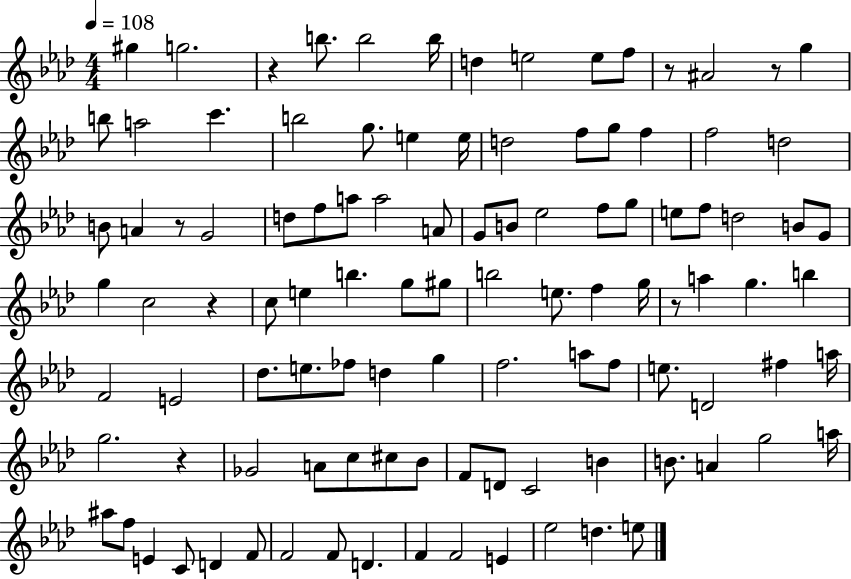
G#5/q G5/h. R/q B5/e. B5/h B5/s D5/q E5/h E5/e F5/e R/e A#4/h R/e G5/q B5/e A5/h C6/q. B5/h G5/e. E5/q E5/s D5/h F5/e G5/e F5/q F5/h D5/h B4/e A4/q R/e G4/h D5/e F5/e A5/e A5/h A4/e G4/e B4/e Eb5/h F5/e G5/e E5/e F5/e D5/h B4/e G4/e G5/q C5/h R/q C5/e E5/q B5/q. G5/e G#5/e B5/h E5/e. F5/q G5/s R/e A5/q G5/q. B5/q F4/h E4/h Db5/e. E5/e. Fb5/e D5/q G5/q F5/h. A5/e F5/e E5/e. D4/h F#5/q A5/s G5/h. R/q Gb4/h A4/e C5/e C#5/e Bb4/e F4/e D4/e C4/h B4/q B4/e. A4/q G5/h A5/s A#5/e F5/e E4/q C4/e D4/q F4/e F4/h F4/e D4/q. F4/q F4/h E4/q Eb5/h D5/q. E5/e